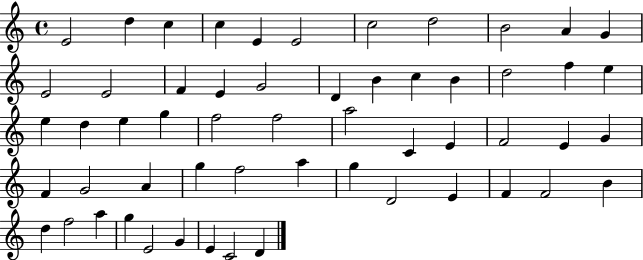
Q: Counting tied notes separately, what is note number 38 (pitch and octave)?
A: A4